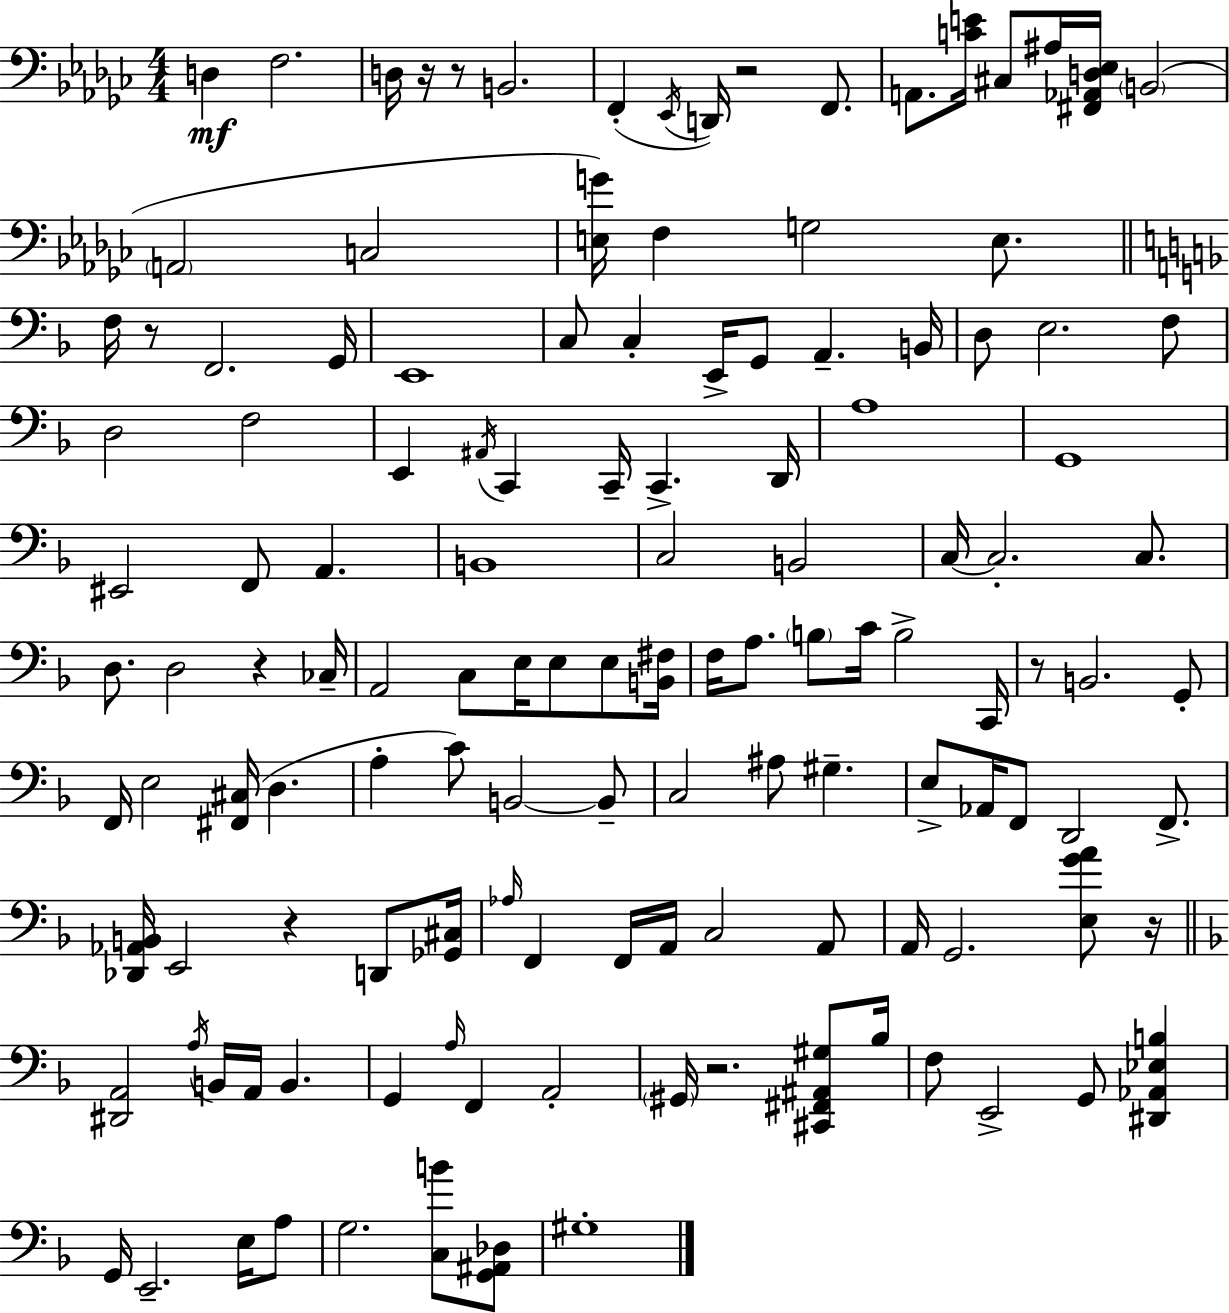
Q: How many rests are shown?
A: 9